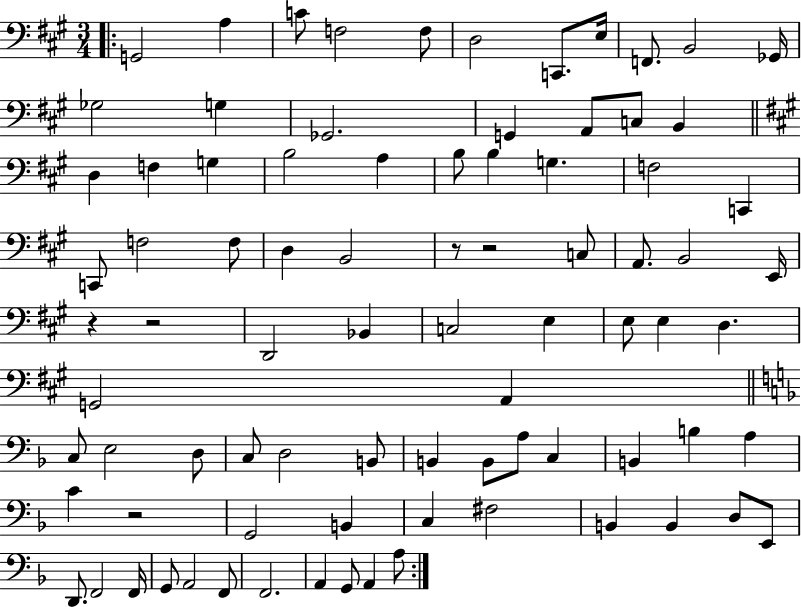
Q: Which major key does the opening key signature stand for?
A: A major